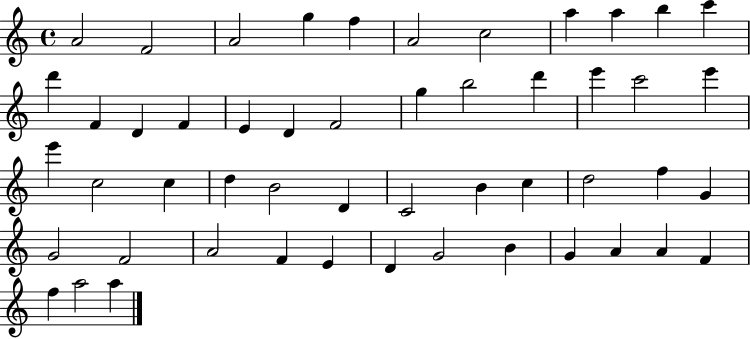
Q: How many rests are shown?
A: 0